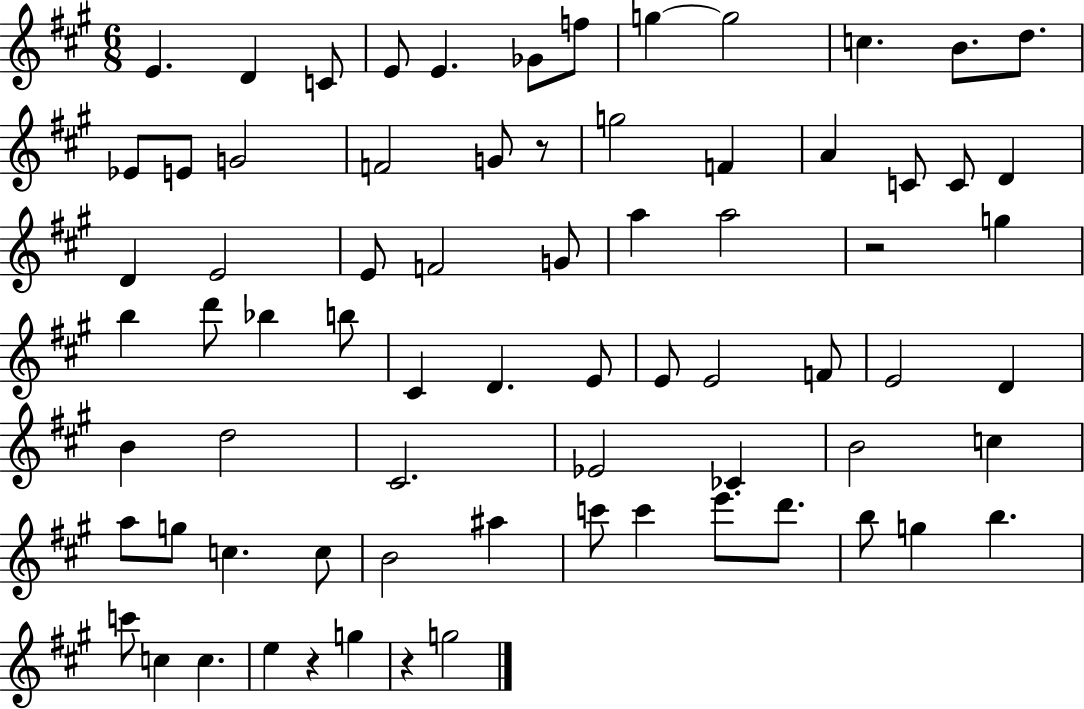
X:1
T:
M:6/8
L:1/8
K:A
E3 D2 =C | E E3 _G =f | =g2- =g4 | =c3 B3/2 d3/2 |
_E =E =G4 | =F4 =G z | =g4 =F2 | A2 =C =C D2 |
D2 E4 | E =F4 =G | a2 a4 | z4 =g2 |
b2 d' _b2 =b | C2 D3 E | E E4 =F | E4 D2 |
B2 d4 | C6 | _E4 _C2 | B4 =c2 |
a =g =c3 =c | B4 ^a2 | =c' =c'2 e'3/2 d'3/2 | b =g2 b3 |
=c' =c2 =c3 | e2 z2 =g2 | z2 =g4 |]